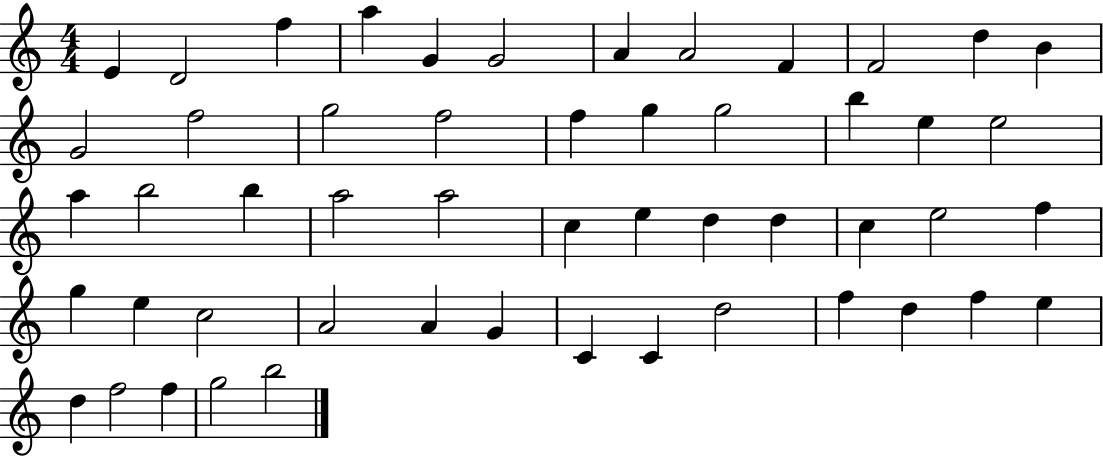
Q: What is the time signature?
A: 4/4